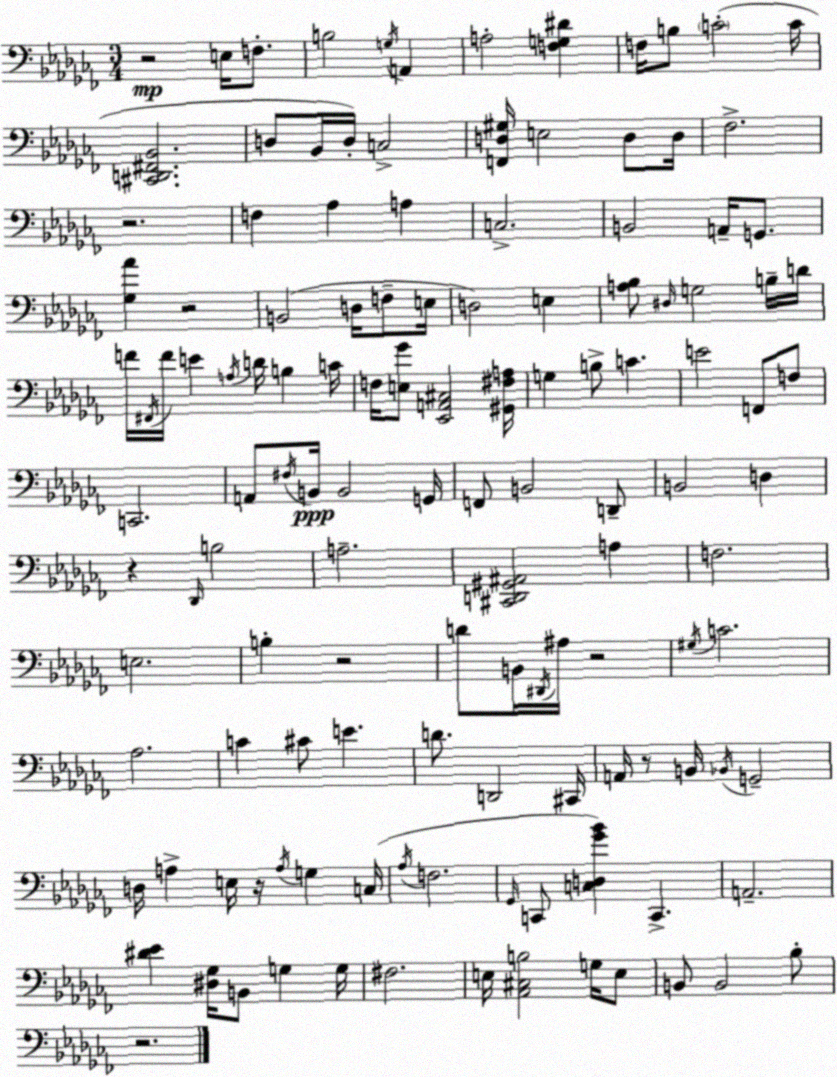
X:1
T:
M:3/4
L:1/8
K:Abm clef=bass
!mp!z4 =E,/2 .=F,3/2 | =B,4 {/=G,/2} =A,,2 | .=A,4 [=F,=G,^D]2 | =F,/2 =B, (.=C4 =C/2 |
[^C,,=D,,^F,,B,,]6 | =D, B,,/2 .=D,/2) !accent!=C,4 | [=F,,=D,^G,]/2 =E,4 =D, =D,/2 | !accent!F,6 |
z6 | =F,2 A,2 =A,2 | !accent!=C,6 | =B,,4 !tenuto!=A,,/2 =G,,3/2 |
[G,A]2 z4 | (=B,,4 =D,/2 !tenuto!=F, =E,/2 | =D,4) =E,2 | [=A,B,] {^D,/2} =G,4 !tenuto!=B,/2 =D/2 |
=F/2 {/^F,,/2} =F/2 =E2 {/=A,/2} =D/2 =B,2 =C/2 | =F,/2 [=E,G] [_E,,=A,,^C,]4 [^G,,^F,=A,]/2 | =G,2 !accent!=B, =C3 | =E4 =F,, =F, |
=C,,6 | =A,, {/^F,/2} !ppp!=B,,/2 =B,,4 =G,,/2 | =F,, =B,,4 !tenuto!=D,, | =B,,4 =D,2 |
z2 {D,,/2} =B,4 | !tenuto!=A,6 | [^C,,=D,,^G,,^A,,]4 =A,2 | =F,6 |
=E,6 | .=B,2 z4 | =D =B,,/2 {/^D,,/2} ^A,/2 z4 | {/^G,/2} =C6 |
A,6 | =C2 ^C =E3 | =D3/2 =D,,4 ^C,,/2 | =A,,/2 z =B,,/2 {/_B,,/2} !tenuto!=G,,4 |
=D,/2 !accent!=A,2 =E,/2 z/2 {/=A,/2} =G,2 (=C,/2 | {/A,/2} =F,6 | {G,,/2} =C,, [=C,=D,GB]2) !accent!=C,,3 | !tenuto!=A,,6 |
[^DE]2 [^D,G,]/2 =B,, =G,2 =G,/2 | ^F,6 | =E,/2 [A,,^C,=B,]4 =G,/2 =E, | =B,, =B,,4 ._B, |
z6 |]